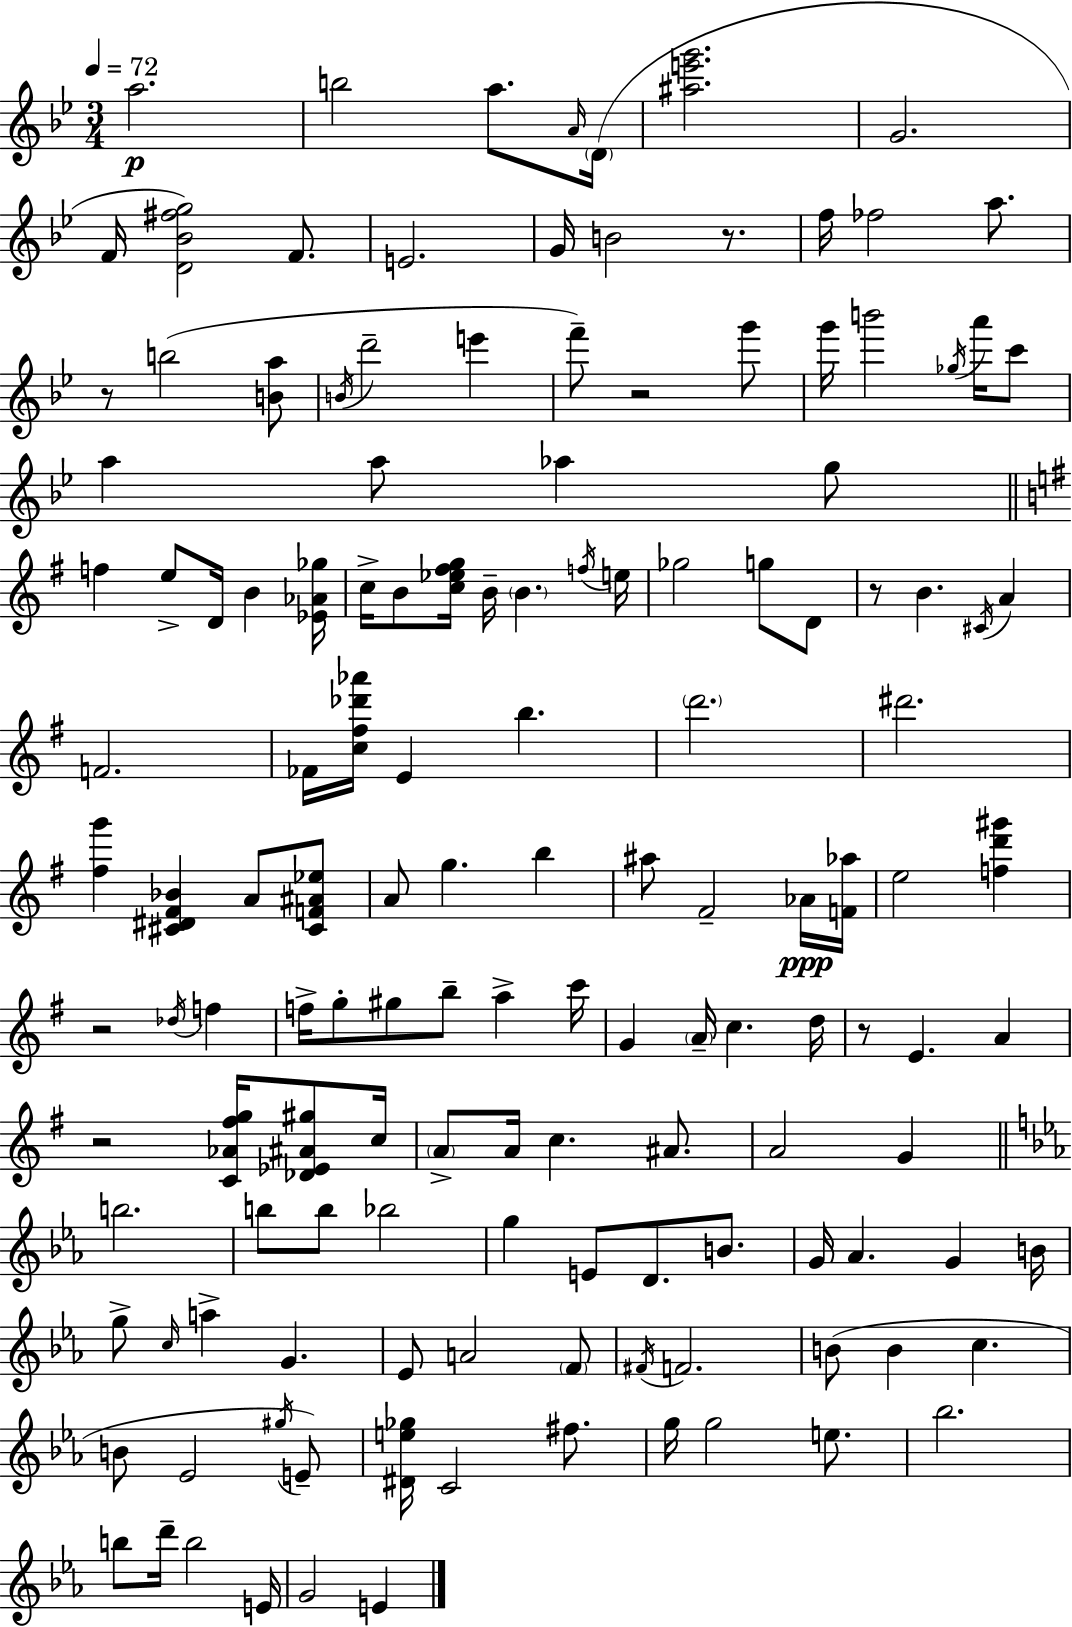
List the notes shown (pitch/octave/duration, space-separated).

A5/h. B5/h A5/e. {A4/s} D4/s [A#5,E6,G6]/h. G4/h. F4/s [D4,Bb4,F#5,G5]/h F4/e. E4/h. G4/s B4/h R/e. F5/s Fb5/h A5/e. R/e B5/h [B4,A5]/e {B4/s} D6/h E6/q F6/e R/h G6/e G6/s B6/h {Gb5/s} A6/s C6/e A5/q A5/e Ab5/q G5/e F5/q E5/e D4/s B4/q [Eb4,Ab4,Gb5]/s C5/s B4/e [C5,Eb5,F#5,G5]/s B4/s B4/q. {F5/s} E5/s Gb5/h G5/e D4/e R/e B4/q. {C#4/s} A4/q F4/h. Fb4/s [C5,F#5,Db6,Ab6]/s E4/q B5/q. D6/h. D#6/h. [F#5,G6]/q [C#4,D#4,F#4,Bb4]/q A4/e [C#4,F4,A#4,Eb5]/e A4/e G5/q. B5/q A#5/e F#4/h Ab4/s [F4,Ab5]/s E5/h [F5,D6,G#6]/q R/h {Db5/s} F5/q F5/s G5/e G#5/e B5/e A5/q C6/s G4/q A4/s C5/q. D5/s R/e E4/q. A4/q R/h [C4,Ab4,F#5,G5]/s [Db4,Eb4,A#4,G#5]/e C5/s A4/e A4/s C5/q. A#4/e. A4/h G4/q B5/h. B5/e B5/e Bb5/h G5/q E4/e D4/e. B4/e. G4/s Ab4/q. G4/q B4/s G5/e {C5/s} A5/q G4/q. Eb4/e A4/h F4/e {F#4/s} F4/h. B4/e B4/q C5/q. B4/e Eb4/h {G#5/s} E4/e [D#4,E5,Gb5]/s C4/h F#5/e. G5/s G5/h E5/e. Bb5/h. B5/e D6/s B5/h E4/s G4/h E4/q